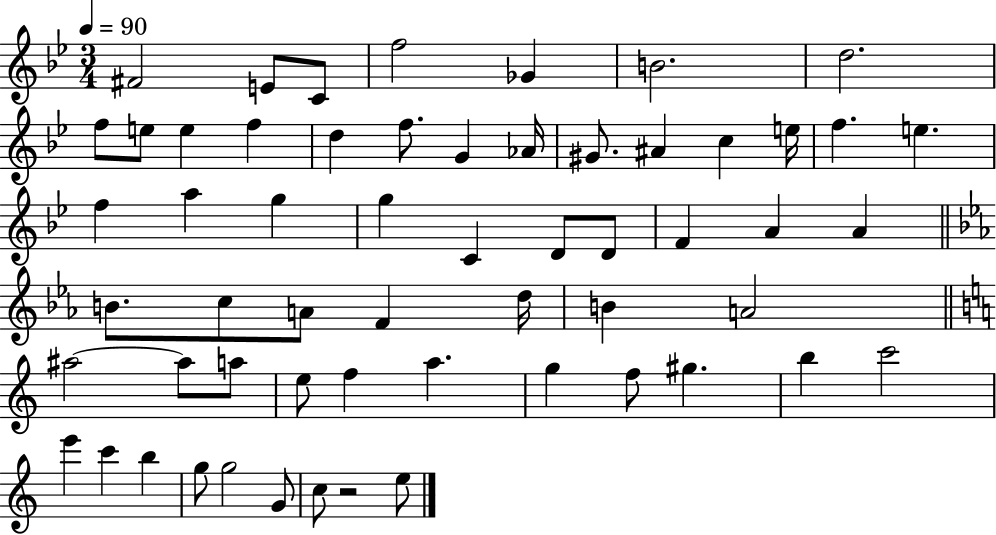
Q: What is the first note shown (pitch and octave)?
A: F#4